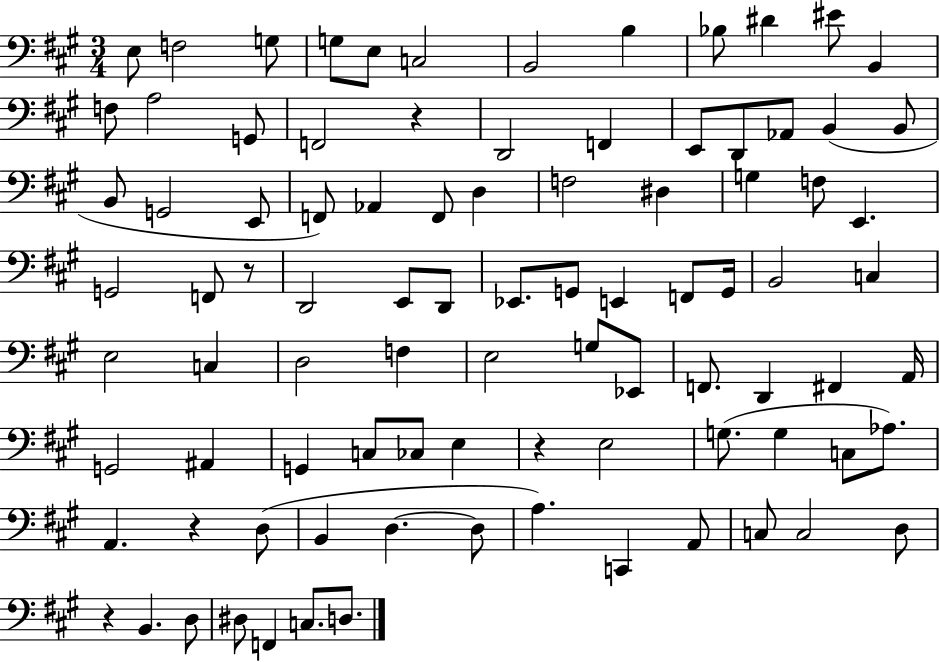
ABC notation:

X:1
T:
M:3/4
L:1/8
K:A clef=bass
E, =F,4 =G, | =G, E, =C,4 | B,,4 B,2 | _B, ^D2 ^E =B,,2 |
=F, A,4 =G,, | =F,,4 z2 | D,,4 =F,,2 | E,, D,, _A,, (B,,2 B,, |
B,, =G,,4 E,, | =F,,) _A,,2 =F,, D,2 | =F,4 ^D,2 | =G,2 =F, E,,3 |
=G,,4 =F,, z | D,,4 E,, D,, | _E,,3/2 =G,, =E,,2 =F,, =G,,/2 | B,,4 =C,2 |
E,4 =C,2 | D,4 =F,2 | E,4 =G, _E,, | =F,,3/2 D,,2 ^F,,2 A,,/2 |
=G,,4 ^A,,2 | =G,,2 =C, _C, E,2 | z2 E,4 | (=G,3/2 =G,2 =C, _A,3/2) |
A,,3 z2 (D, | B,,2 D,3- D, | A,3) =C,,2 A,, | =C, =C,4 D, |
z2 B,,3 D, | ^D, =F,,2 =C,3/2 =D,3/2 |]